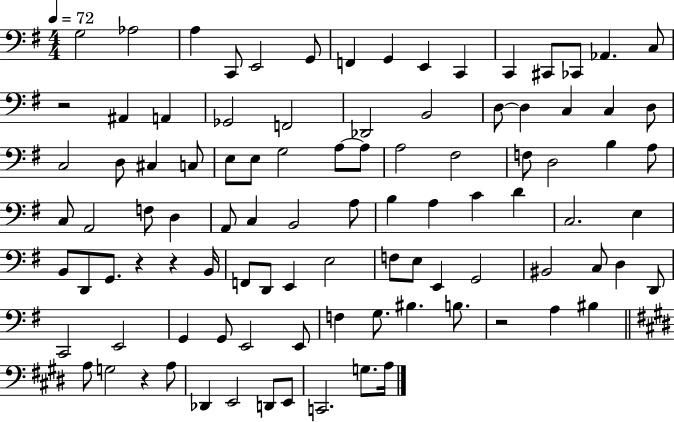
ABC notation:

X:1
T:
M:4/4
L:1/8
Q:1/4=72
K:G clef=bass
G,4 _A,4 | A,2 C,, E,,4 G,, | =F,,2 G,,2 E,,2 C,,2 | C,,2 ^C,, _C,, _A,,3 =C, |
z4 ^A,,2 =A,,2 | _G,,4 =F,,4 | _D,,4 B,,4 | D,- D,2 C,2 C,2 D, |
C,4 D, ^C,2 =C, | E, E, G,4 A,- A, | A,4 F,4 | =F, D,4 B,2 A, |
C, A,,4 =F, D,2 | A,, C,2 B,,4 A, | B,2 A,2 C2 D2 | C,6 E,2 |
B,, D,, G,,3/2 z2 z2 B,,/2 | =F,, D,, E,,2 E,4 | =F, E, E,,2 G,,4 | ^B,,4 C, D,2 D,, |
C,,4 E,,4 | G,,2 G,, E,,4 E,, | =F,2 G,3/2 ^B,3 =B,3/2 | z4 A,2 ^B,2 ||
K:E clef=bass
A, =G,4 z2 A, | _D,,2 E,,4 =D,, E,, | =C,,6 =G,3/2 A,/2 |]